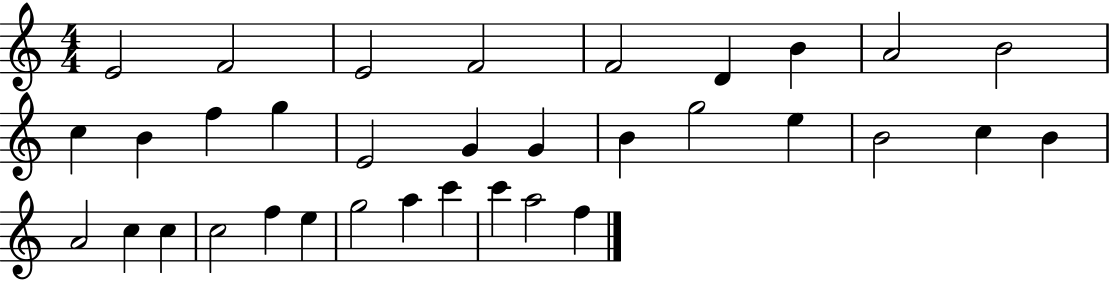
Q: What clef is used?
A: treble